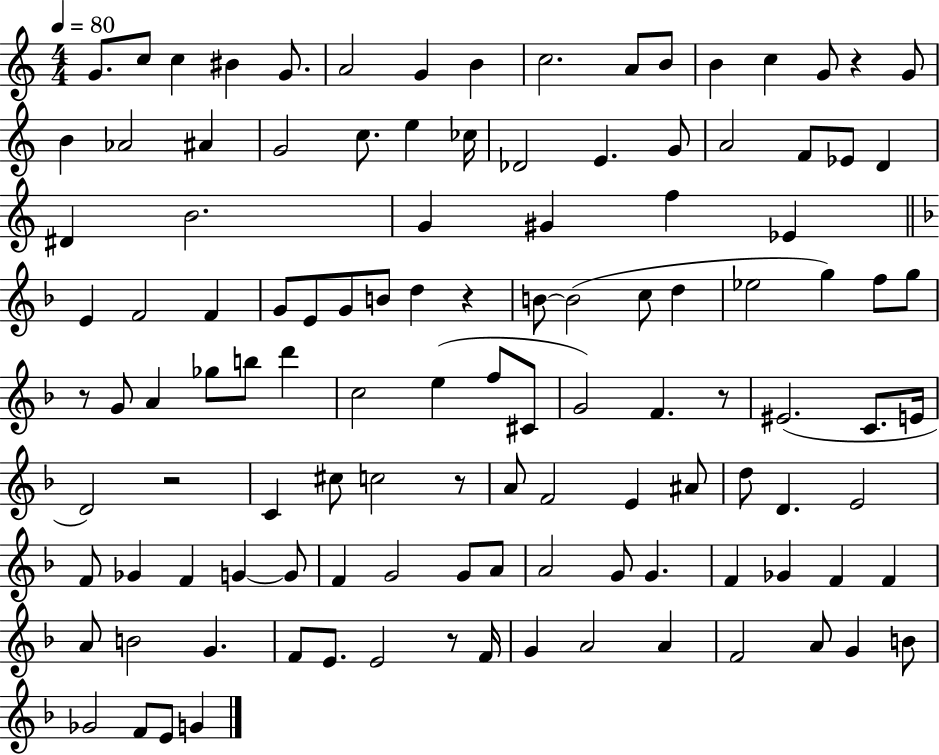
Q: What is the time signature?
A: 4/4